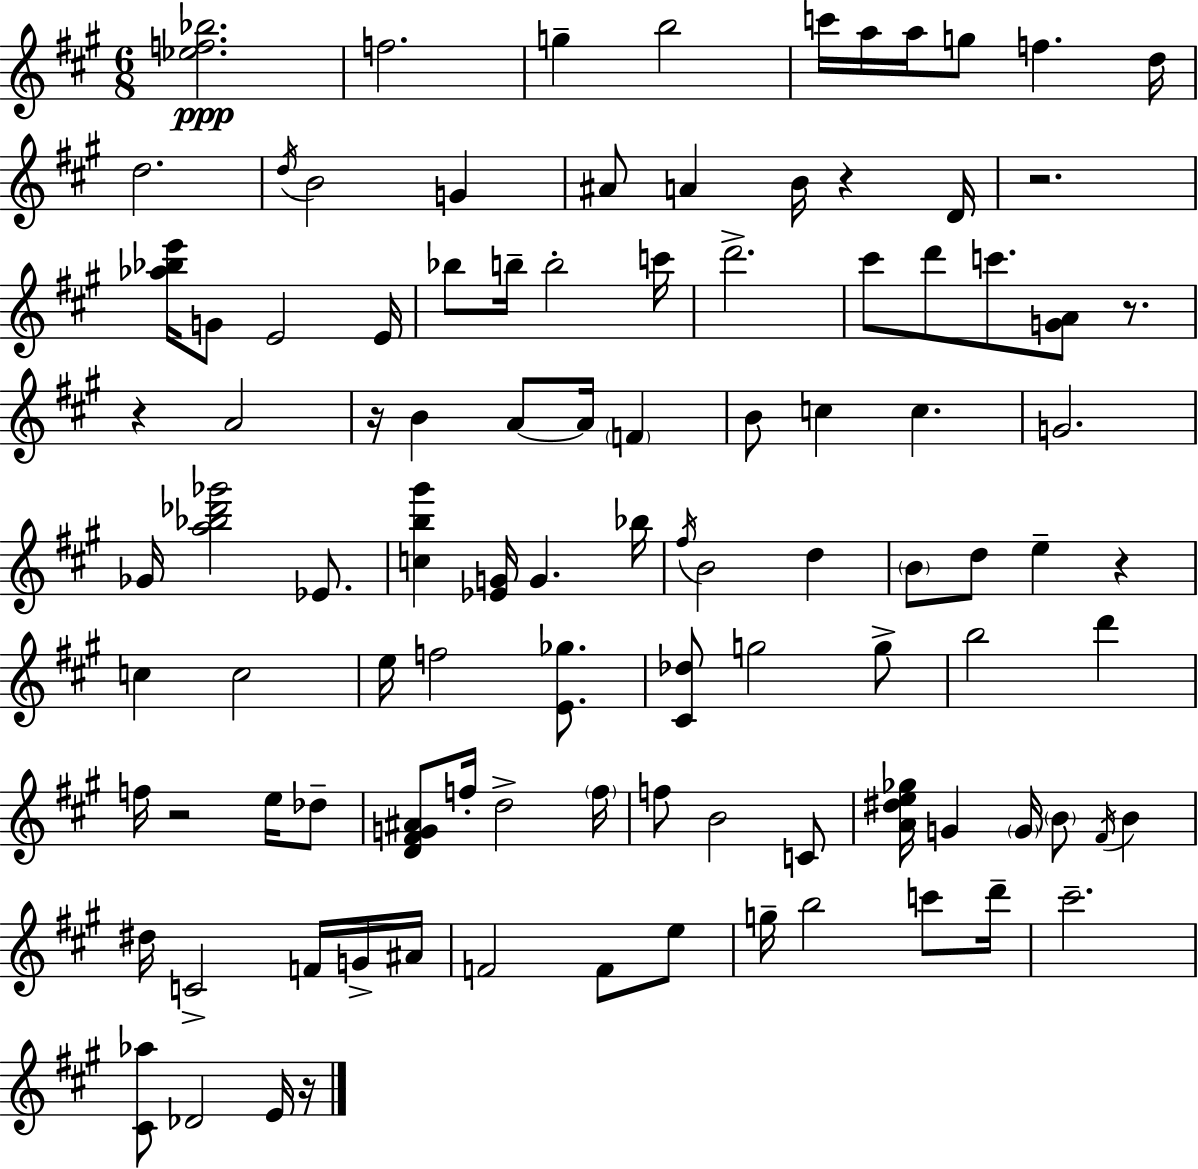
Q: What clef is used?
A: treble